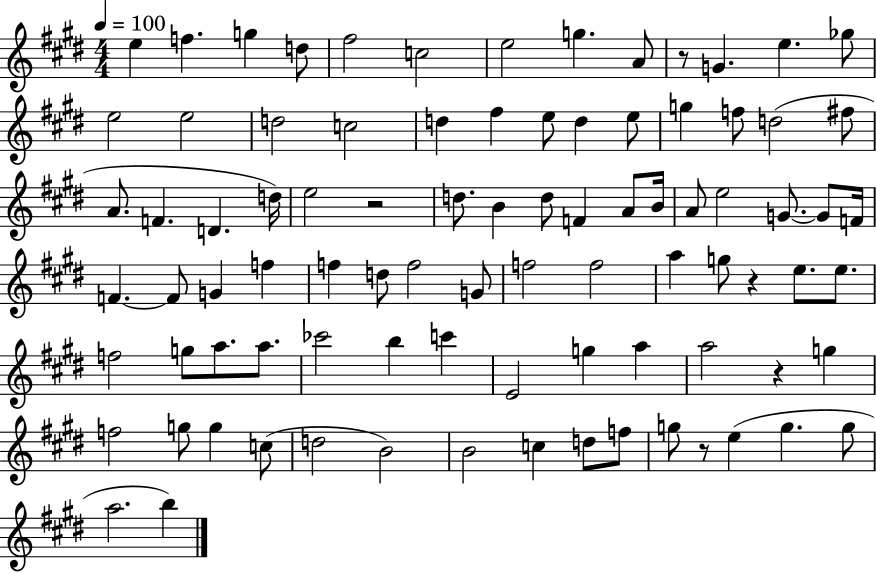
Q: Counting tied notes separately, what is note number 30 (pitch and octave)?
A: E5